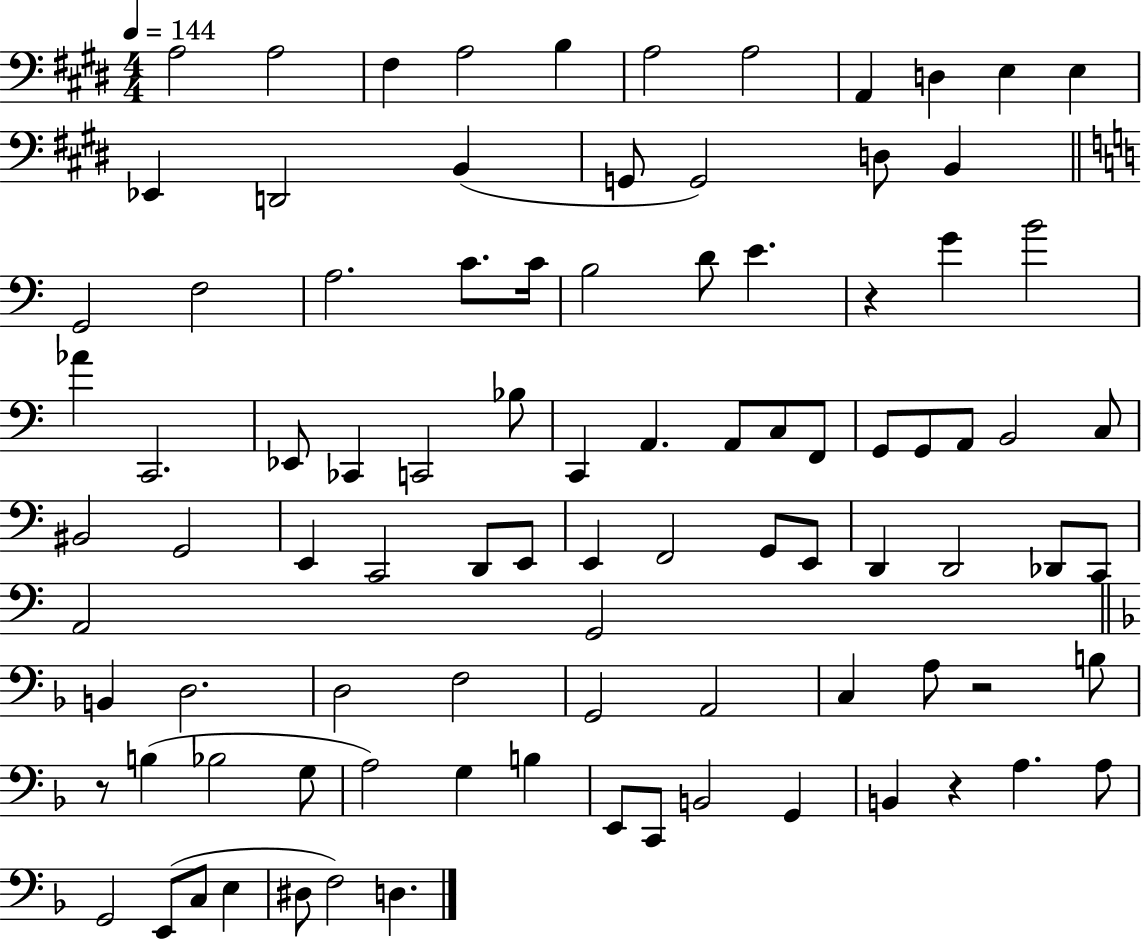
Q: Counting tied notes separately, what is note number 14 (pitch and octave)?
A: B2